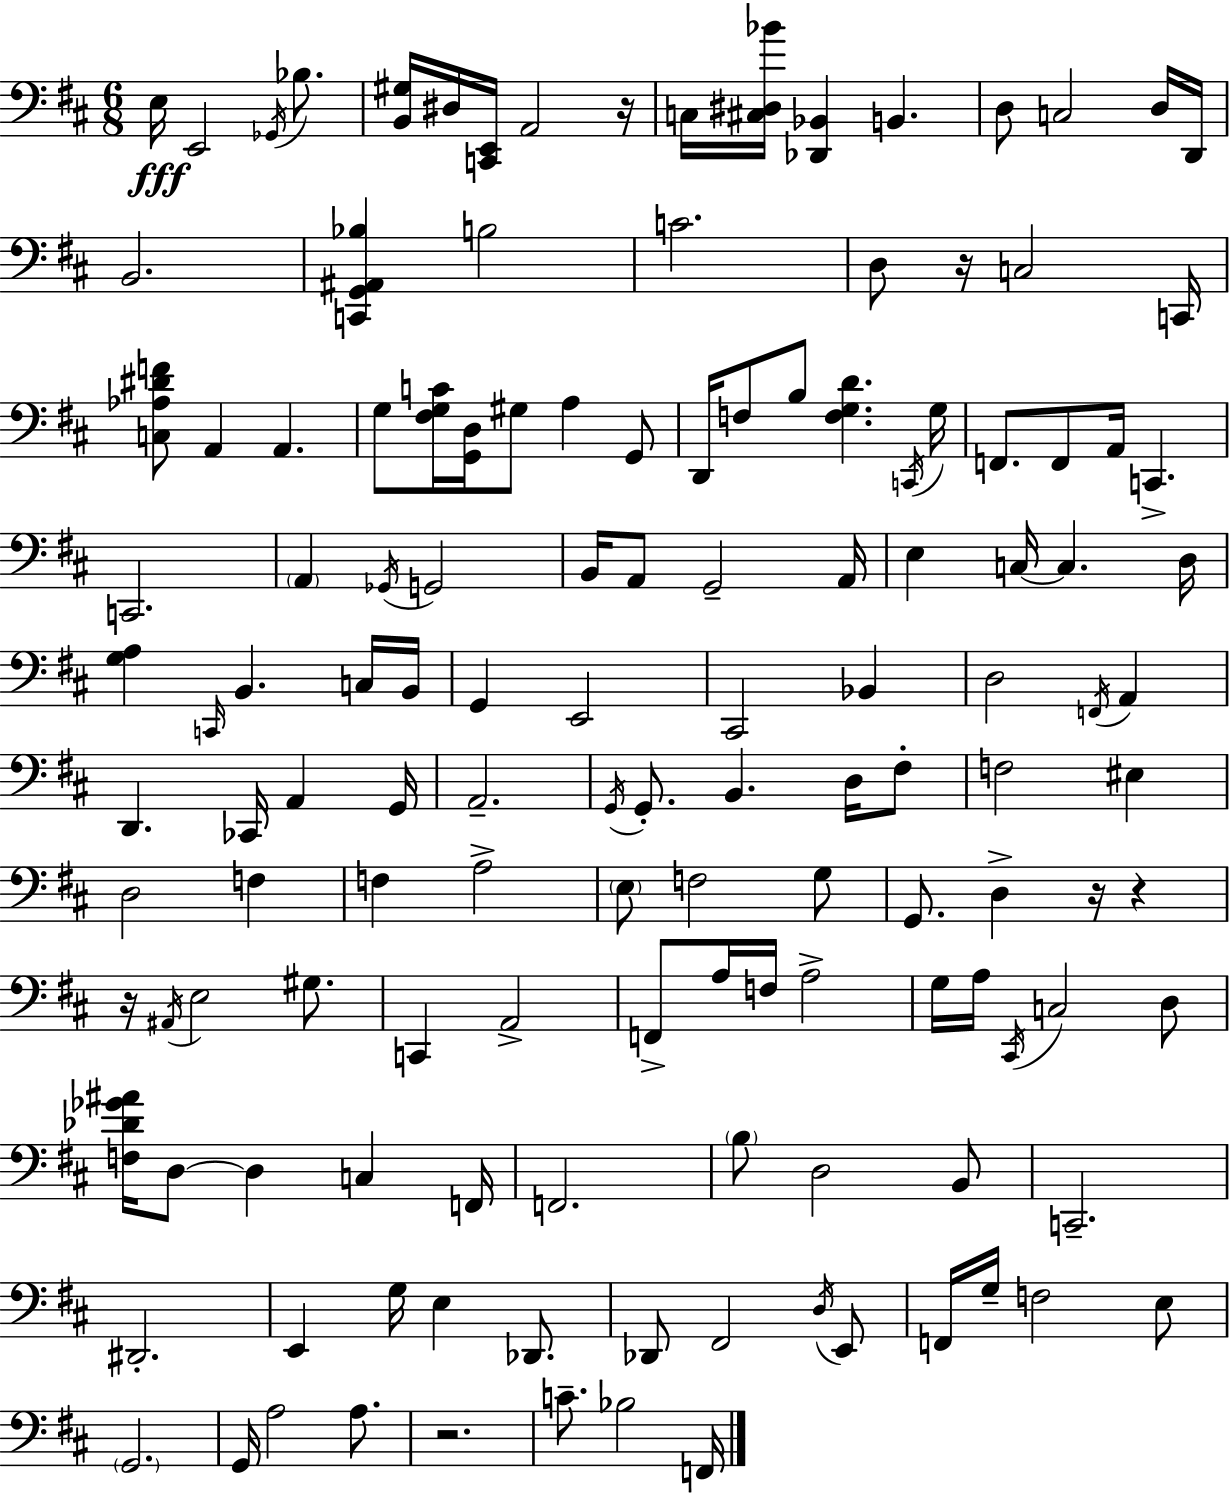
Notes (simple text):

E3/s E2/h {Gb2/s} Bb3/e. [B2,G#3]/s D#3/s [C2,E2]/s A2/h R/s C3/s [C#3,D#3,Bb4]/s [Db2,Bb2]/q B2/q. D3/e C3/h D3/s D2/s B2/h. [C2,G2,A#2,Bb3]/q B3/h C4/h. D3/e R/s C3/h C2/s [C3,Ab3,D#4,F4]/e A2/q A2/q. G3/e [F#3,G3,C4]/s [G2,D3]/s G#3/e A3/q G2/e D2/s F3/e B3/e [F3,G3,D4]/q. {C2/s} G3/s F2/e. F2/e A2/s C2/q. C2/h. A2/q {Gb2/s} G2/h B2/s A2/e G2/h A2/s E3/q C3/s C3/q. D3/s [G3,A3]/q {C2/s} B2/q. C3/s B2/s G2/q E2/h C#2/h Bb2/q D3/h {F2/s} A2/q D2/q. Cb2/s A2/q G2/s A2/h. {G2/s} G2/e. B2/q. D3/s F#3/e F3/h E#3/q D3/h F3/q F3/q A3/h E3/e F3/h G3/e G2/e. D3/q R/s R/q R/s {A#2/s} E3/h G#3/e. C2/q A2/h F2/e A3/s F3/s A3/h G3/s A3/s {C#2/s} C3/h D3/e [F3,Db4,Gb4,A#4]/s D3/e D3/q C3/q F2/s F2/h. B3/e D3/h B2/e C2/h. D#2/h. E2/q G3/s E3/q Db2/e. Db2/e F#2/h {D3/s} E2/e F2/s G3/s F3/h E3/e G2/h. G2/s A3/h A3/e. R/h. C4/e. Bb3/h F2/s